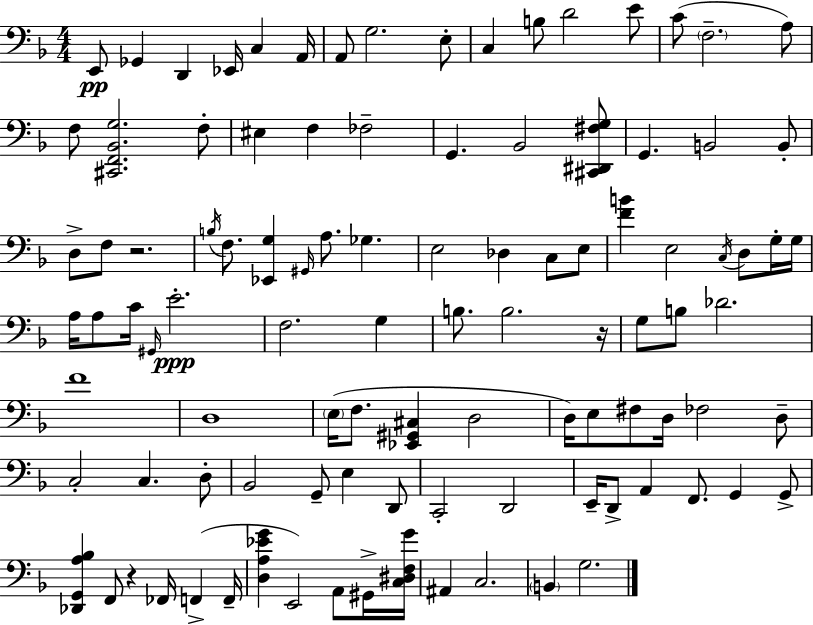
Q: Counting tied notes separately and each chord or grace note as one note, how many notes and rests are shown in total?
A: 102